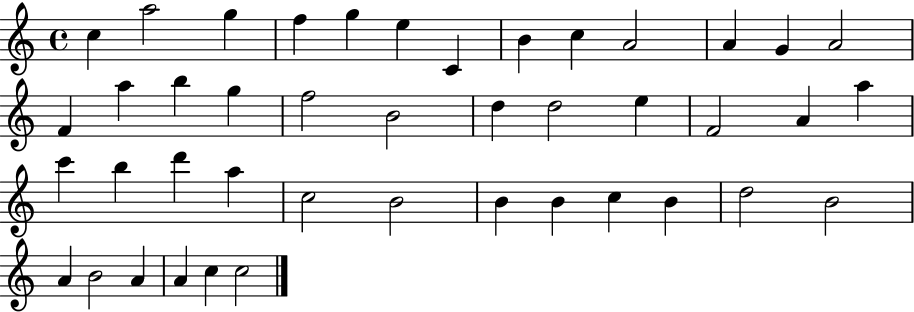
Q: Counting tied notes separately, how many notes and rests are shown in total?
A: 43